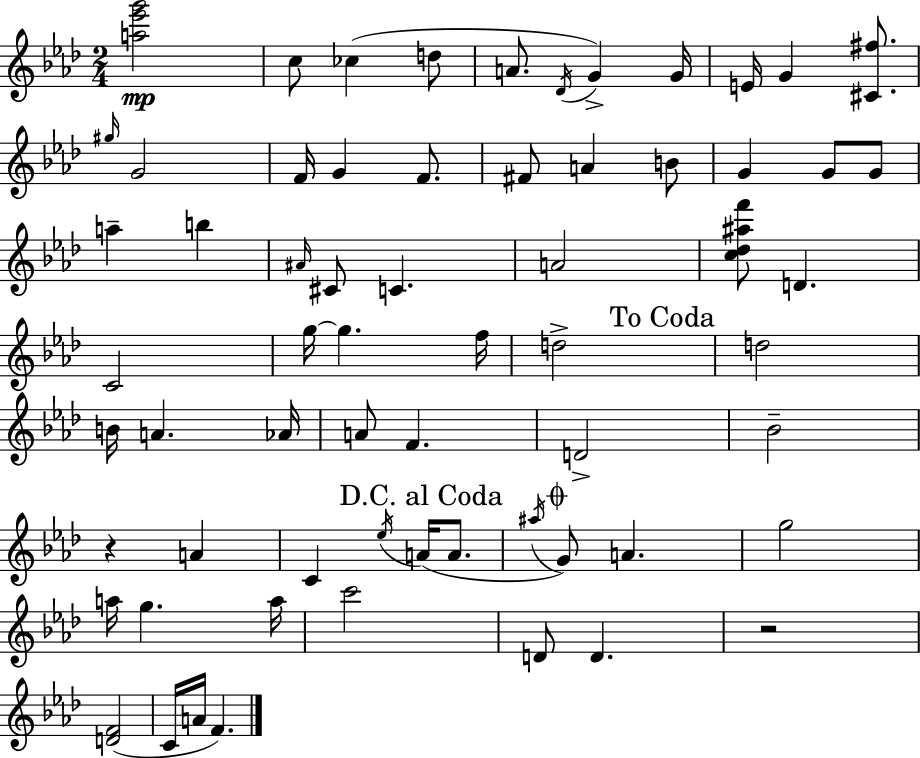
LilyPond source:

{
  \clef treble
  \numericTimeSignature
  \time 2/4
  \key aes \major
  <a'' ees''' g'''>2\mp | c''8 ces''4( d''8 | a'8. \acciaccatura { des'16 } g'4->) g'16 | e'16 g'4 <cis' fis''>8. | \break \grace { gis''16 } g'2 | f'16 g'4 f'8. | fis'8 a'4 b'8 | g'4 g'8 g'8 | \break a''4-- b''4 | \grace { ais'16 } cis'8 c'4. | a'2 | <c'' des'' ais'' f'''>8 d'4. | \break c'2 | g''16~ g''4. f''16 | d''2-> | \once \override Score.RehearsalMark.break-visibility = #begin-of-line-invisible \once \override Score.RehearsalMark.self-alignment-X = #RIGHT \mark "To Coda" d''2 | \break b'16 a'4. aes'16 | a'8 f'4. | d'2-> | bes'2-- | \break r4 a'4 | c'4 \acciaccatura { ees''16 }( a'16 a'8. | \once \override Score.RehearsalMark.break-visibility = #begin-of-line-invisible \once \override Score.RehearsalMark.self-alignment-X = #RIGHT \mark "D.C. al Coda" \acciaccatura { ais''16 }) <>^\markup { \musicglyph "scripts.coda" } g'8 a'4. | g''2 | \break a''16 g''4. a''16 | c'''2 | d'8 d'4. | r2 | \break <d' f'>2( | c'16 a'16 f'4.) | \bar "|."
}